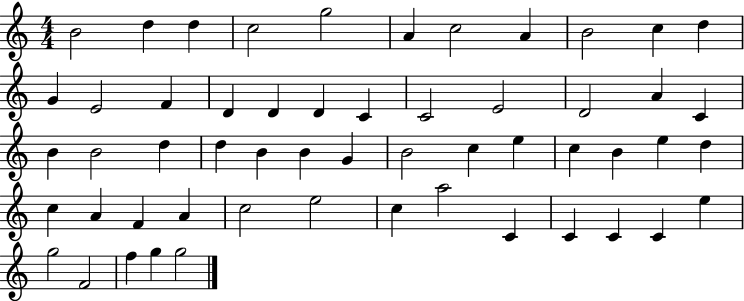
X:1
T:
M:4/4
L:1/8
K:C
B4 d2 d2 | c4 g4 | A2 c4 A2 | B4 c2 d2 |
G2 E4 F2 | D2 D2 D2 C2 | C4 E4 | D4 A2 C2 |
B2 B4 d2 | d2 B2 B2 G2 | B4 c2 e2 | c2 B2 e2 d2 |
c2 A2 F2 A2 | c4 e4 | c2 a4 C2 | C2 C2 C2 e2 |
g4 F4 | f2 g2 g4 |]